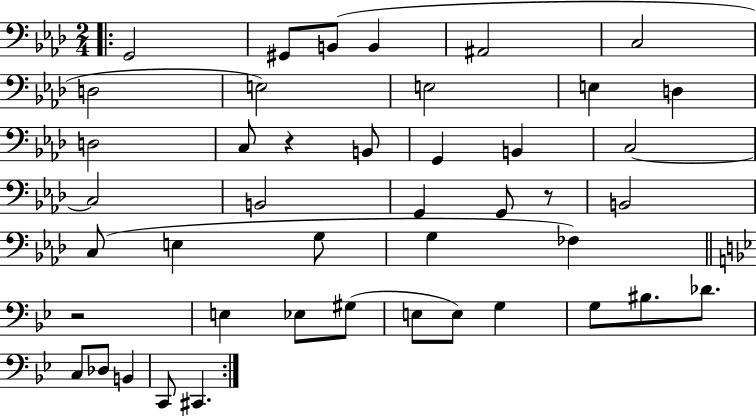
{
  \clef bass
  \numericTimeSignature
  \time 2/4
  \key aes \major
  \repeat volta 2 { \bar ".|:" g,2 | gis,8 b,8( b,4 | ais,2 | c2 | \break d2 | e2) | e2 | e4 d4 | \break d2 | c8 r4 b,8 | g,4 b,4 | c2~ | \break c2 | b,2 | g,4 g,8 r8 | b,2 | \break c8( e4 g8 | g4 fes4) | \bar "||" \break \key bes \major r2 | e4 ees8 gis8( | e8 e8) g4 | g8 bis8. des'8. | \break c8 des8 b,4 | c,8 cis,4. | }
}